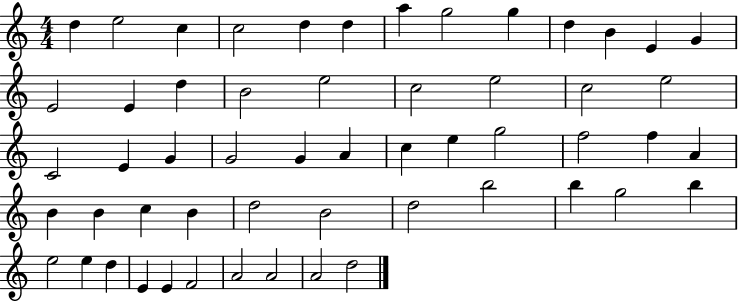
D5/q E5/h C5/q C5/h D5/q D5/q A5/q G5/h G5/q D5/q B4/q E4/q G4/q E4/h E4/q D5/q B4/h E5/h C5/h E5/h C5/h E5/h C4/h E4/q G4/q G4/h G4/q A4/q C5/q E5/q G5/h F5/h F5/q A4/q B4/q B4/q C5/q B4/q D5/h B4/h D5/h B5/h B5/q G5/h B5/q E5/h E5/q D5/q E4/q E4/q F4/h A4/h A4/h A4/h D5/h